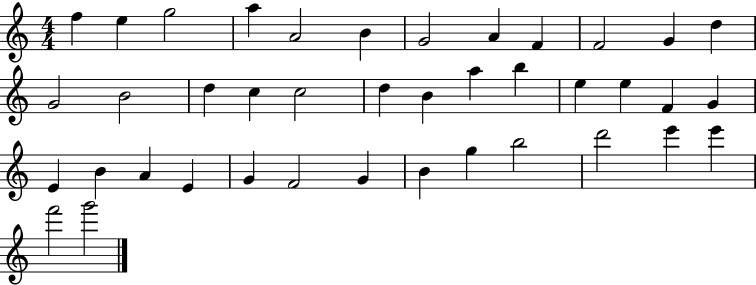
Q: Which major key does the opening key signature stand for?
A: C major